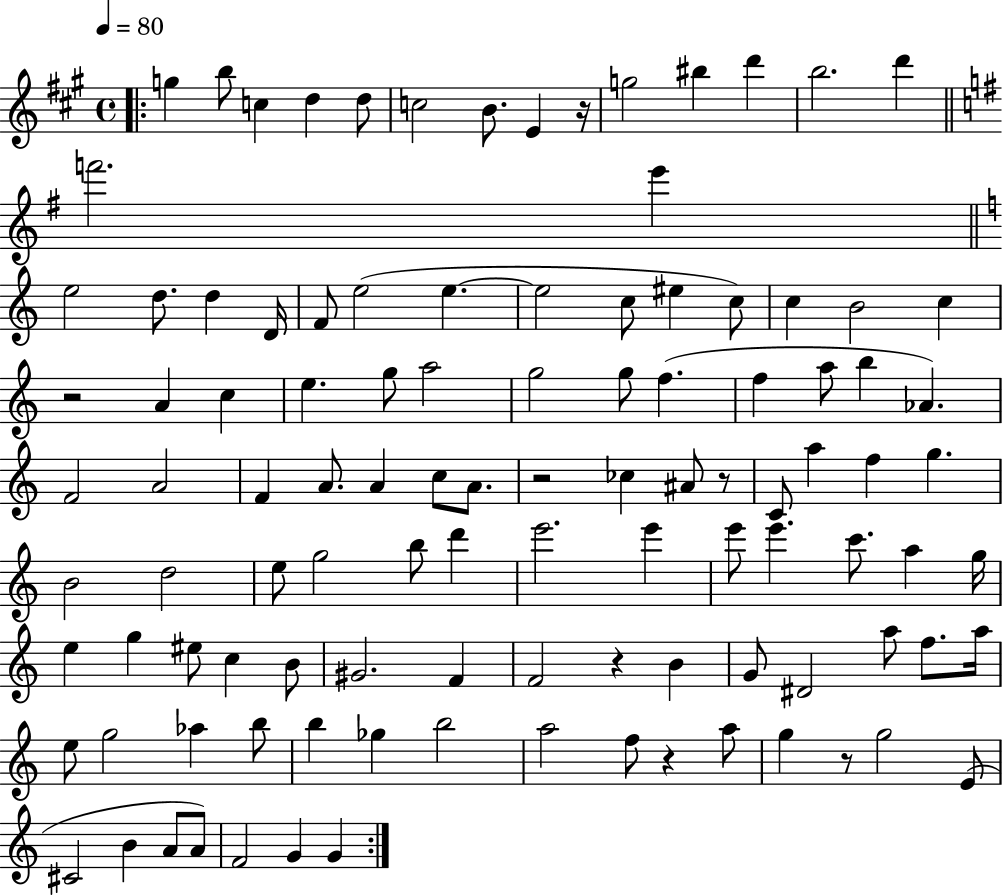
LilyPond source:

{
  \clef treble
  \time 4/4
  \defaultTimeSignature
  \key a \major
  \tempo 4 = 80
  \repeat volta 2 { \bar ".|:" g''4 b''8 c''4 d''4 d''8 | c''2 b'8. e'4 r16 | g''2 bis''4 d'''4 | b''2. d'''4 | \break \bar "||" \break \key g \major f'''2. e'''4 | \bar "||" \break \key c \major e''2 d''8. d''4 d'16 | f'8 e''2( e''4.~ | e''2 c''8 eis''4 c''8) | c''4 b'2 c''4 | \break r2 a'4 c''4 | e''4. g''8 a''2 | g''2 g''8 f''4.( | f''4 a''8 b''4 aes'4.) | \break f'2 a'2 | f'4 a'8. a'4 c''8 a'8. | r2 ces''4 ais'8 r8 | c'8 a''4 f''4 g''4. | \break b'2 d''2 | e''8 g''2 b''8 d'''4 | e'''2. e'''4 | e'''8 e'''4. c'''8. a''4 g''16 | \break e''4 g''4 eis''8 c''4 b'8 | gis'2. f'4 | f'2 r4 b'4 | g'8 dis'2 a''8 f''8. a''16 | \break e''8 g''2 aes''4 b''8 | b''4 ges''4 b''2 | a''2 f''8 r4 a''8 | g''4 r8 g''2 e'8( | \break cis'2 b'4 a'8 a'8) | f'2 g'4 g'4 | }
}